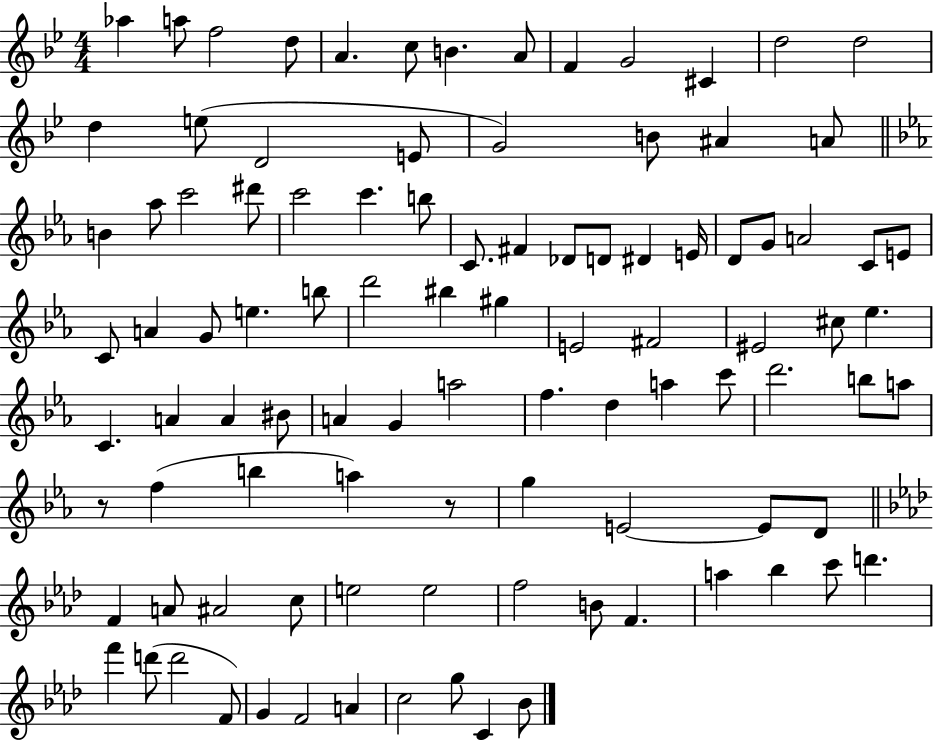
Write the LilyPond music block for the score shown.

{
  \clef treble
  \numericTimeSignature
  \time 4/4
  \key bes \major
  aes''4 a''8 f''2 d''8 | a'4. c''8 b'4. a'8 | f'4 g'2 cis'4 | d''2 d''2 | \break d''4 e''8( d'2 e'8 | g'2) b'8 ais'4 a'8 | \bar "||" \break \key ees \major b'4 aes''8 c'''2 dis'''8 | c'''2 c'''4. b''8 | c'8. fis'4 des'8 d'8 dis'4 e'16 | d'8 g'8 a'2 c'8 e'8 | \break c'8 a'4 g'8 e''4. b''8 | d'''2 bis''4 gis''4 | e'2 fis'2 | eis'2 cis''8 ees''4. | \break c'4. a'4 a'4 bis'8 | a'4 g'4 a''2 | f''4. d''4 a''4 c'''8 | d'''2. b''8 a''8 | \break r8 f''4( b''4 a''4) r8 | g''4 e'2~ e'8 d'8 | \bar "||" \break \key f \minor f'4 a'8 ais'2 c''8 | e''2 e''2 | f''2 b'8 f'4. | a''4 bes''4 c'''8 d'''4. | \break f'''4 d'''8( d'''2 f'8) | g'4 f'2 a'4 | c''2 g''8 c'4 bes'8 | \bar "|."
}